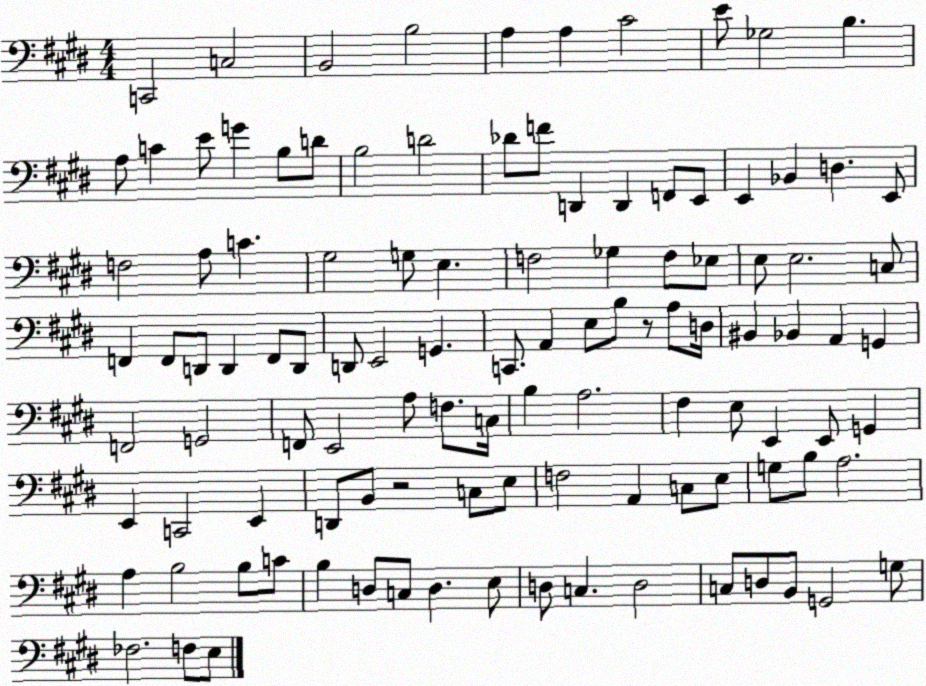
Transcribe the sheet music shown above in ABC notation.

X:1
T:
M:4/4
L:1/8
K:E clef=bass
=C,,4 =C,4 | B,,4 B,4 | A,2 A,2 C4 | E _G,4 B,3 |
A, =C2 E =G2 B, =D | B,4 =D4 | _D =F =D,,2 =D,,2 =F,, E,, | E,,2 _B,,2 =D,3 E,, |
=F,4 A, =C3 | G,4 =G, E,3 | =F,4 _G,2 =F, _E, | E, E,6 =C, |
=F,,2 =F,, =D,, =D,,2 =F,, =D,, | =D,, E,,4 =G,,3 | =C,,3/2 A,,2 E, B, z A, =D,/2 | ^B,,2 _B,,2 A,,2 =G,,2 |
=F,,4 =G,,4 | =F,, E,,4 A, =F,3/2 =C,/2 | B,2 A,6 | F,2 E, E,,2 E,, =G,,2 |
E,,2 =C,,4 E,,2 | =D,, B,, z4 =C, E, | =F,4 A,,2 =C, E, | =G, B, A,6 |
A,2 B,4 B, =C | B,2 =D, =C, =D,3 E, | =D, =C,3 =D,4 | =C, =D, B,, =G,,4 =G, |
_F,6 =F, E, |]